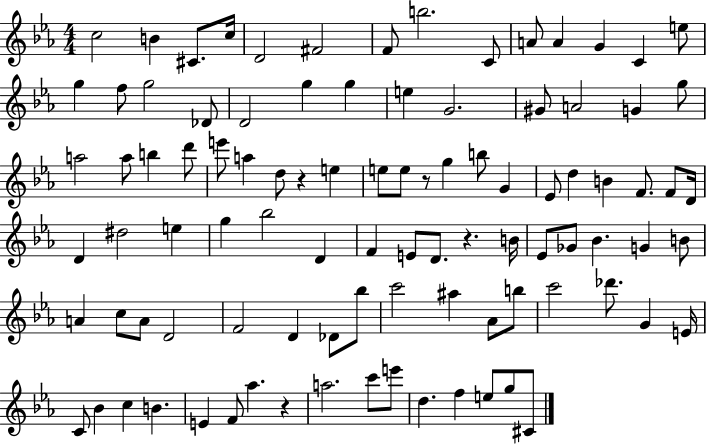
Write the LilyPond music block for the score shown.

{
  \clef treble
  \numericTimeSignature
  \time 4/4
  \key ees \major
  c''2 b'4 cis'8. c''16 | d'2 fis'2 | f'8 b''2. c'8 | a'8 a'4 g'4 c'4 e''8 | \break g''4 f''8 g''2 des'8 | d'2 g''4 g''4 | e''4 g'2. | gis'8 a'2 g'4 g''8 | \break a''2 a''8 b''4 d'''8 | e'''8 a''4 d''8 r4 e''4 | e''8 e''8 r8 g''4 b''8 g'4 | ees'8 d''4 b'4 f'8. f'8 d'16 | \break d'4 dis''2 e''4 | g''4 bes''2 d'4 | f'4 e'8 d'8. r4. b'16 | ees'8 ges'8 bes'4. g'4 b'8 | \break a'4 c''8 a'8 d'2 | f'2 d'4 des'8 bes''8 | c'''2 ais''4 aes'8 b''8 | c'''2 des'''8. g'4 e'16 | \break c'8 bes'4 c''4 b'4. | e'4 f'8 aes''4. r4 | a''2. c'''8 e'''8 | d''4. f''4 e''8 g''8 cis'8 | \break \bar "|."
}